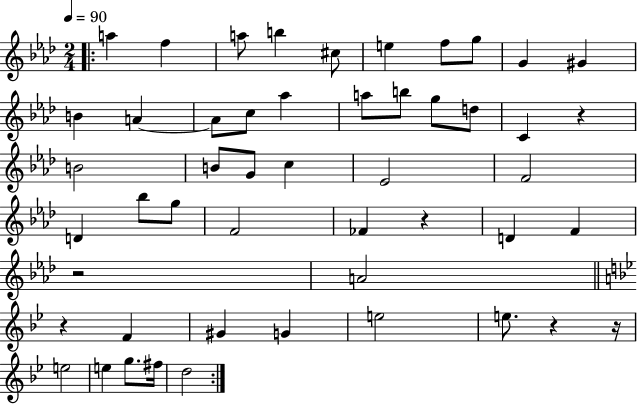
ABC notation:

X:1
T:
M:2/4
L:1/8
Q:1/4=90
K:Ab
|: =a2 f2 | =a =b2 ^c | =e2 f g | G2 ^G2 |
=B2 =A2- | =A c _a2 | =a =b g =d | C2 z2 |
=B4 | =B G c2 | E4 | F4 |
=D2 b g | F4 | _F2 z2 | =D2 F2 |
z4 | =A4 ||
K:Gm
z2 F2 | ^G2 =G2 | =e4 | =e3/2 z2 z/2 |
=e4 | =e2 g3/2 ^f/2 | d4 :|